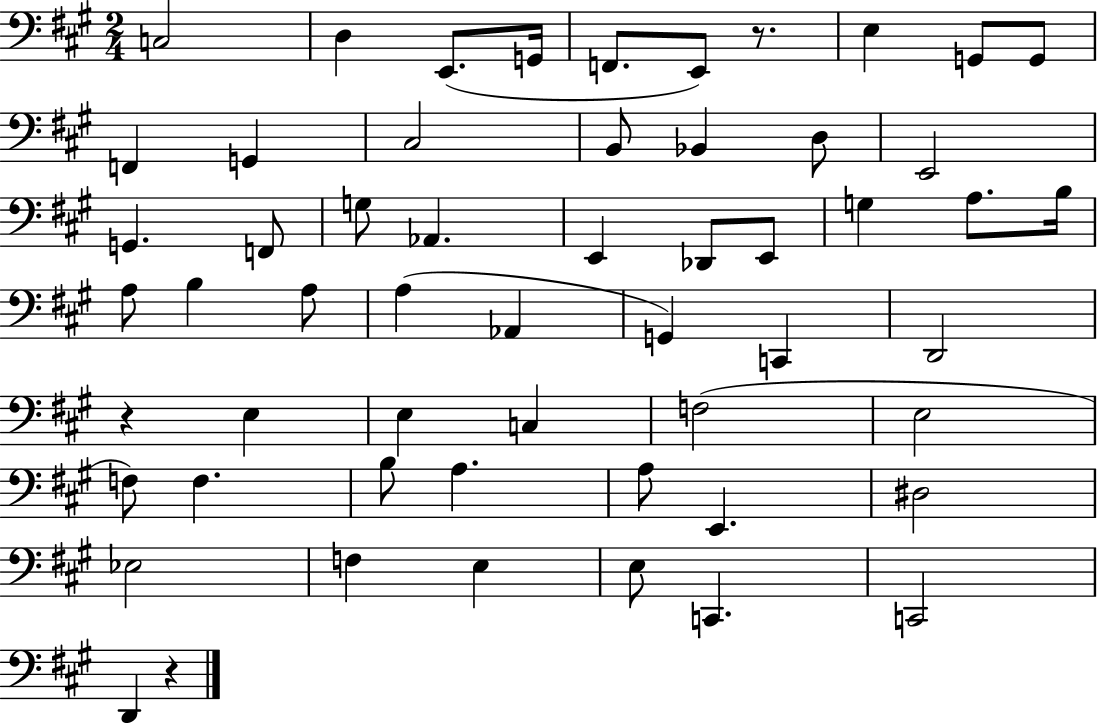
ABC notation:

X:1
T:
M:2/4
L:1/8
K:A clef=bass
=C,4 | D,2 (E,,3/2 =G,,/2 | =F,,3/2 E,,) z3/2 | E,2 =G,, =G,, |
=F,,2 =G,,2 | C,4 | B,, _B,,2 D, | E,,4 |
=G,,3 =F,, | =G, _A,,3 | E,,2 _D,, E,, | =G,2 A,3/2 B,/2 |
A, B,2 A, | (A,2 _A,,2 | =G,,2) =C,,2 | D,,4 |
z2 E,2 | E,2 =C,2 | (=F,4 | E,4 |
=F,) =F,3 | B, A,3 | A, E,,3 | ^D,4 |
_E,4 | =F,2 E,2 | E, =C,,3 | =C,,4 |
D,,2 z2 |]